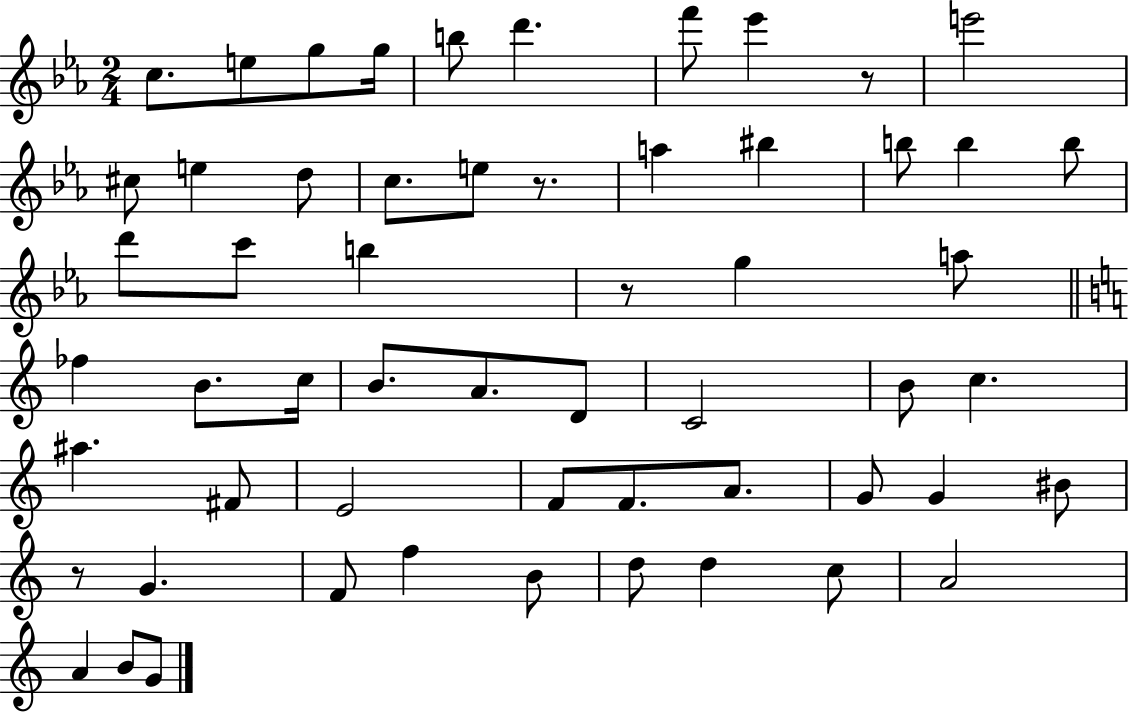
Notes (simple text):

C5/e. E5/e G5/e G5/s B5/e D6/q. F6/e Eb6/q R/e E6/h C#5/e E5/q D5/e C5/e. E5/e R/e. A5/q B#5/q B5/e B5/q B5/e D6/e C6/e B5/q R/e G5/q A5/e Fb5/q B4/e. C5/s B4/e. A4/e. D4/e C4/h B4/e C5/q. A#5/q. F#4/e E4/h F4/e F4/e. A4/e. G4/e G4/q B#4/e R/e G4/q. F4/e F5/q B4/e D5/e D5/q C5/e A4/h A4/q B4/e G4/e